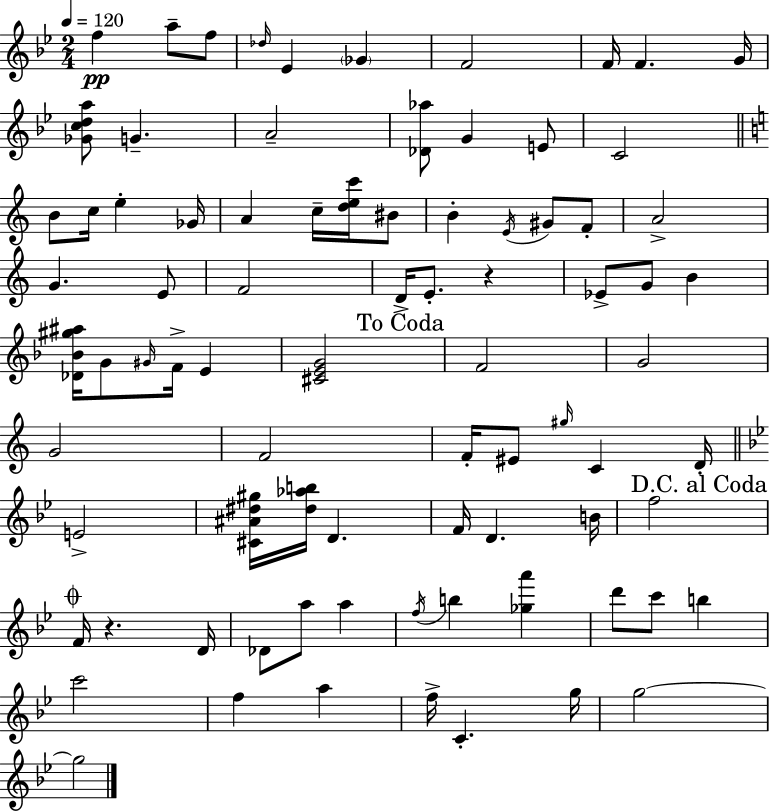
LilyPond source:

{
  \clef treble
  \numericTimeSignature
  \time 2/4
  \key g \minor
  \tempo 4 = 120
  f''4\pp a''8-- f''8 | \grace { des''16 } ees'4 \parenthesize ges'4 | f'2 | f'16 f'4. g'16 | \break <ges' c'' d'' a''>8 g'4.-- | a'2-- | <des' aes''>8 g'4 e'8 | c'2 | \break \bar "||" \break \key a \minor b'8 c''16 e''4-. ges'16 | a'4 c''16-- <d'' e'' c'''>16 bis'8 | b'4-. \acciaccatura { e'16 } gis'8 f'8-. | a'2-> | \break g'4. e'8 | f'2 | d'16-> e'8.-. r4 | ees'8-> g'8 b'4 | \break <des' bes' gis'' ais''>16 g'8 \grace { gis'16 } f'16-> e'4 | <cis' e' g'>2 | \once \override Score.RehearsalMark.break-visibility = #begin-of-line-invisible \once \override Score.RehearsalMark.self-alignment-X = #RIGHT \mark "To Coda" f'2 | g'2 | \break g'2 | f'2 | f'16-. eis'8 \grace { gis''16 } c'4 d'16-. | \bar "||" \break \key bes \major e'2-> | <cis' ais' dis'' gis''>16 <dis'' aes'' b''>16 d'4. | f'16 d'4. b'16 | f''2 | \break \once \override Score.RehearsalMark.break-visibility = #begin-of-line-invisible \once \override Score.RehearsalMark.self-alignment-X = #RIGHT \mark "D.C. al Coda" <>^\markup { \musicglyph "scripts.coda" } f'16 r4. d'16 | des'8 a''8 a''4 | \acciaccatura { f''16 } b''4 <ges'' a'''>4 | d'''8 c'''8 b''4 | \break c'''2 | f''4 a''4 | f''16-> c'4.-. g''16 | g''2~ | \break g''2 | \bar "|."
}